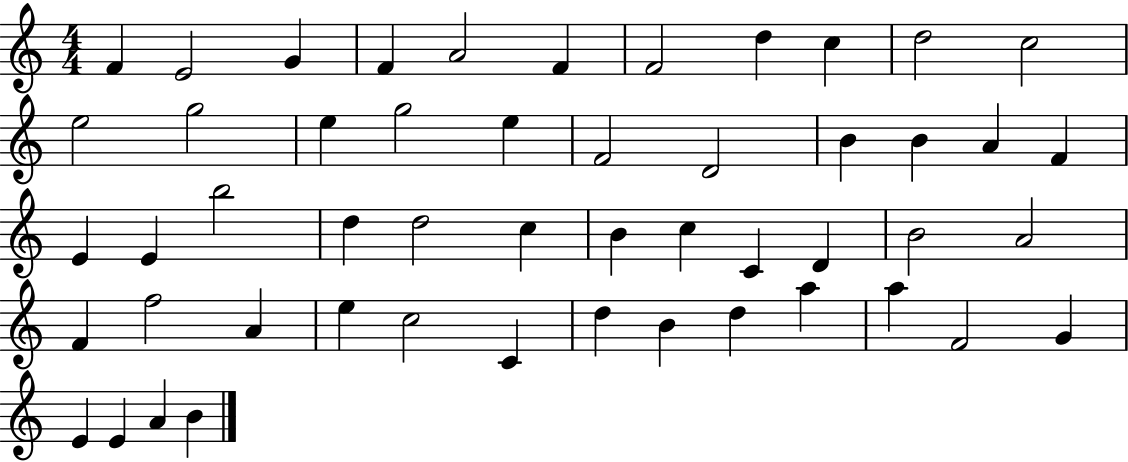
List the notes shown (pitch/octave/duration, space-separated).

F4/q E4/h G4/q F4/q A4/h F4/q F4/h D5/q C5/q D5/h C5/h E5/h G5/h E5/q G5/h E5/q F4/h D4/h B4/q B4/q A4/q F4/q E4/q E4/q B5/h D5/q D5/h C5/q B4/q C5/q C4/q D4/q B4/h A4/h F4/q F5/h A4/q E5/q C5/h C4/q D5/q B4/q D5/q A5/q A5/q F4/h G4/q E4/q E4/q A4/q B4/q